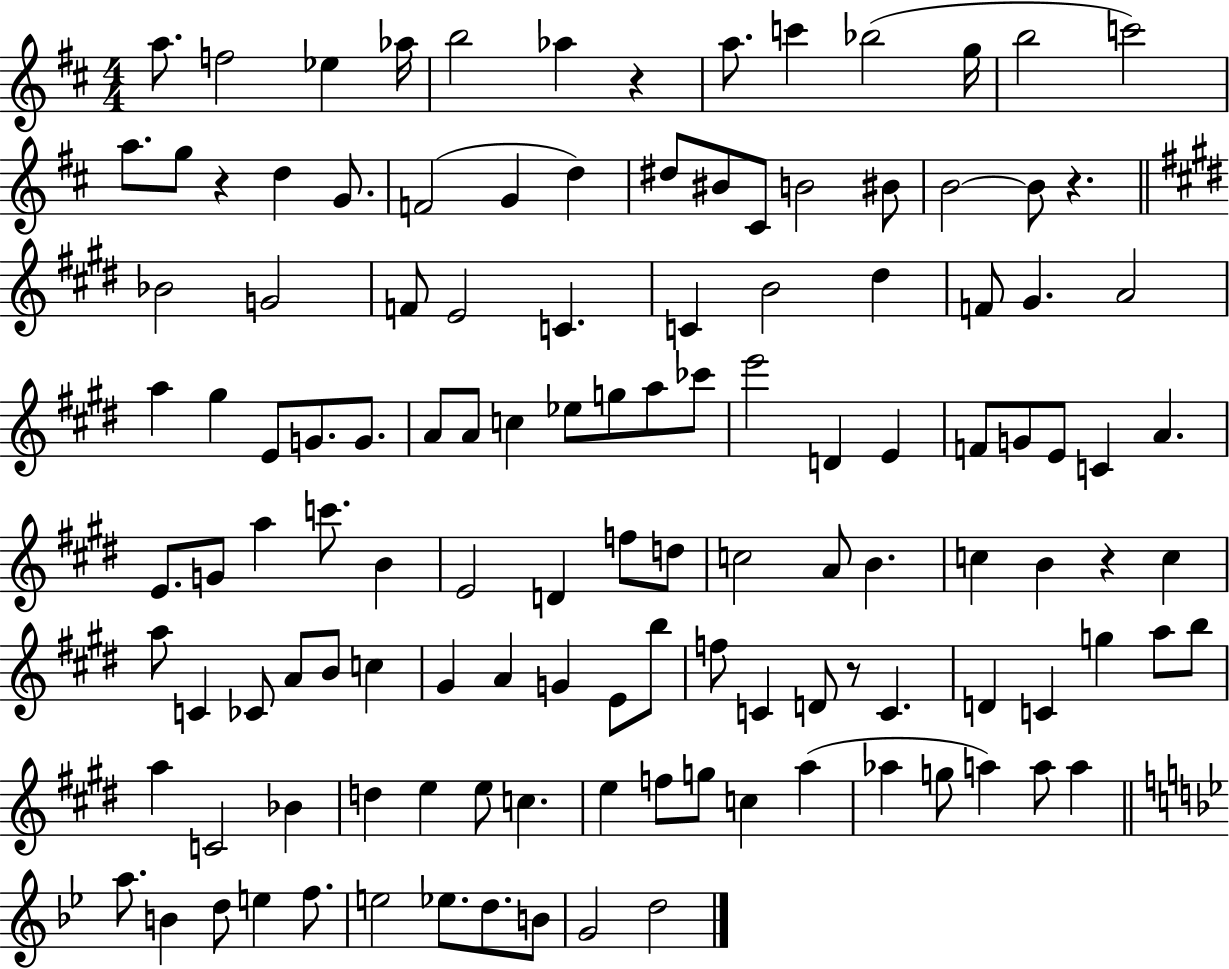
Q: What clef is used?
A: treble